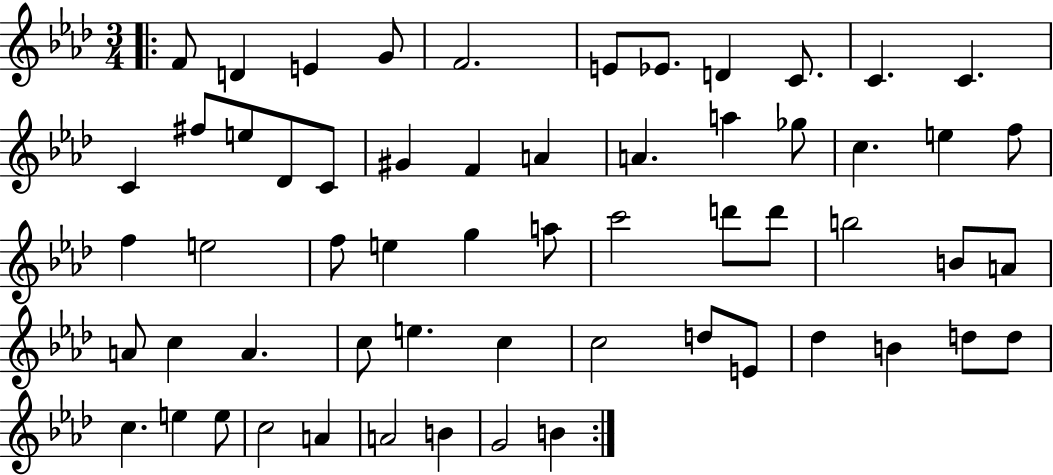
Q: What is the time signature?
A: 3/4